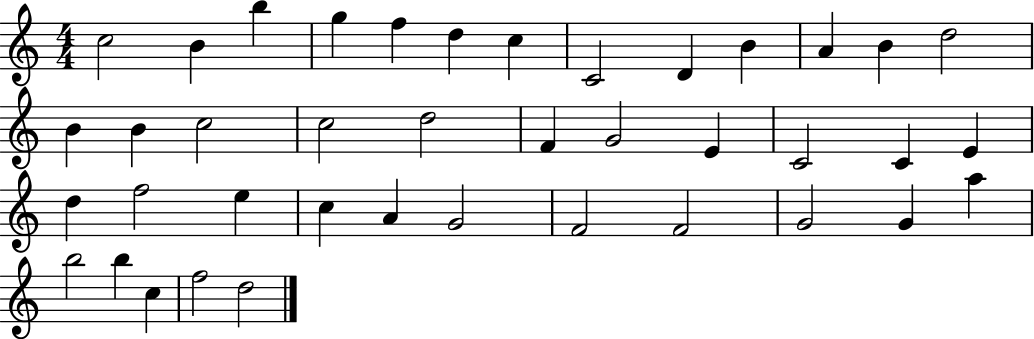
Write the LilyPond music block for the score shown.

{
  \clef treble
  \numericTimeSignature
  \time 4/4
  \key c \major
  c''2 b'4 b''4 | g''4 f''4 d''4 c''4 | c'2 d'4 b'4 | a'4 b'4 d''2 | \break b'4 b'4 c''2 | c''2 d''2 | f'4 g'2 e'4 | c'2 c'4 e'4 | \break d''4 f''2 e''4 | c''4 a'4 g'2 | f'2 f'2 | g'2 g'4 a''4 | \break b''2 b''4 c''4 | f''2 d''2 | \bar "|."
}